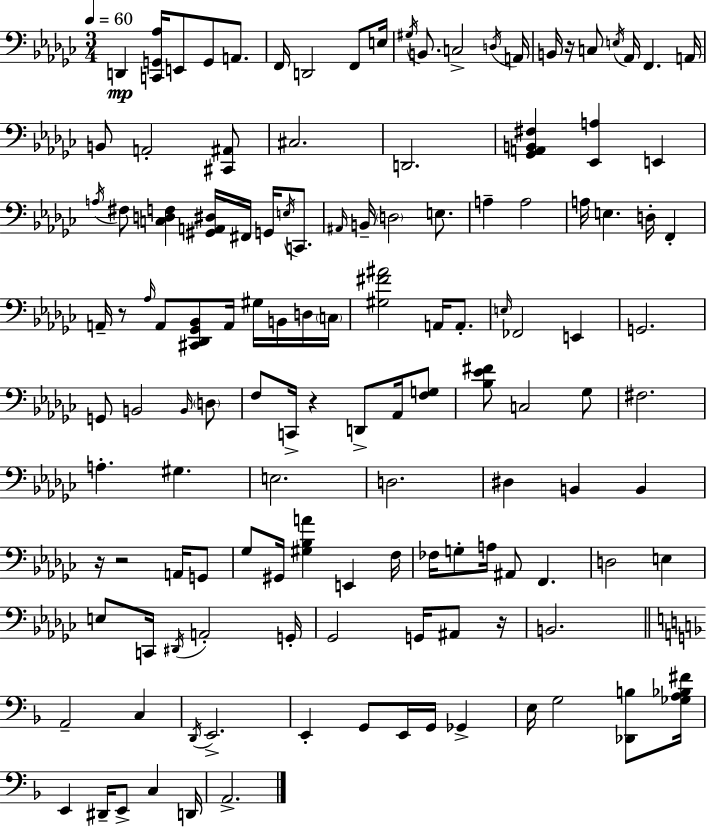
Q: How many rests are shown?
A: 6